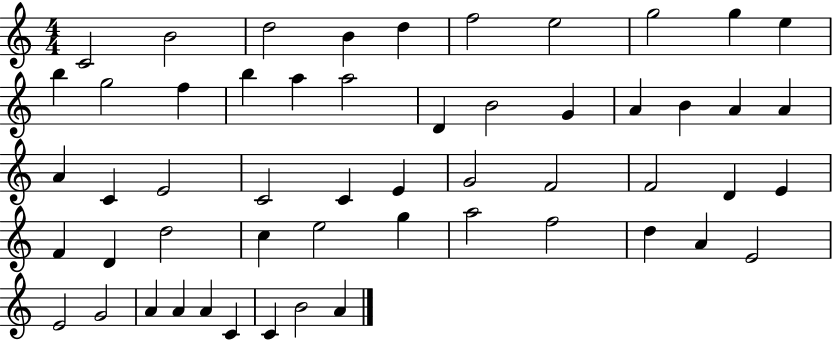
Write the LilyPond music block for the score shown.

{
  \clef treble
  \numericTimeSignature
  \time 4/4
  \key c \major
  c'2 b'2 | d''2 b'4 d''4 | f''2 e''2 | g''2 g''4 e''4 | \break b''4 g''2 f''4 | b''4 a''4 a''2 | d'4 b'2 g'4 | a'4 b'4 a'4 a'4 | \break a'4 c'4 e'2 | c'2 c'4 e'4 | g'2 f'2 | f'2 d'4 e'4 | \break f'4 d'4 d''2 | c''4 e''2 g''4 | a''2 f''2 | d''4 a'4 e'2 | \break e'2 g'2 | a'4 a'4 a'4 c'4 | c'4 b'2 a'4 | \bar "|."
}